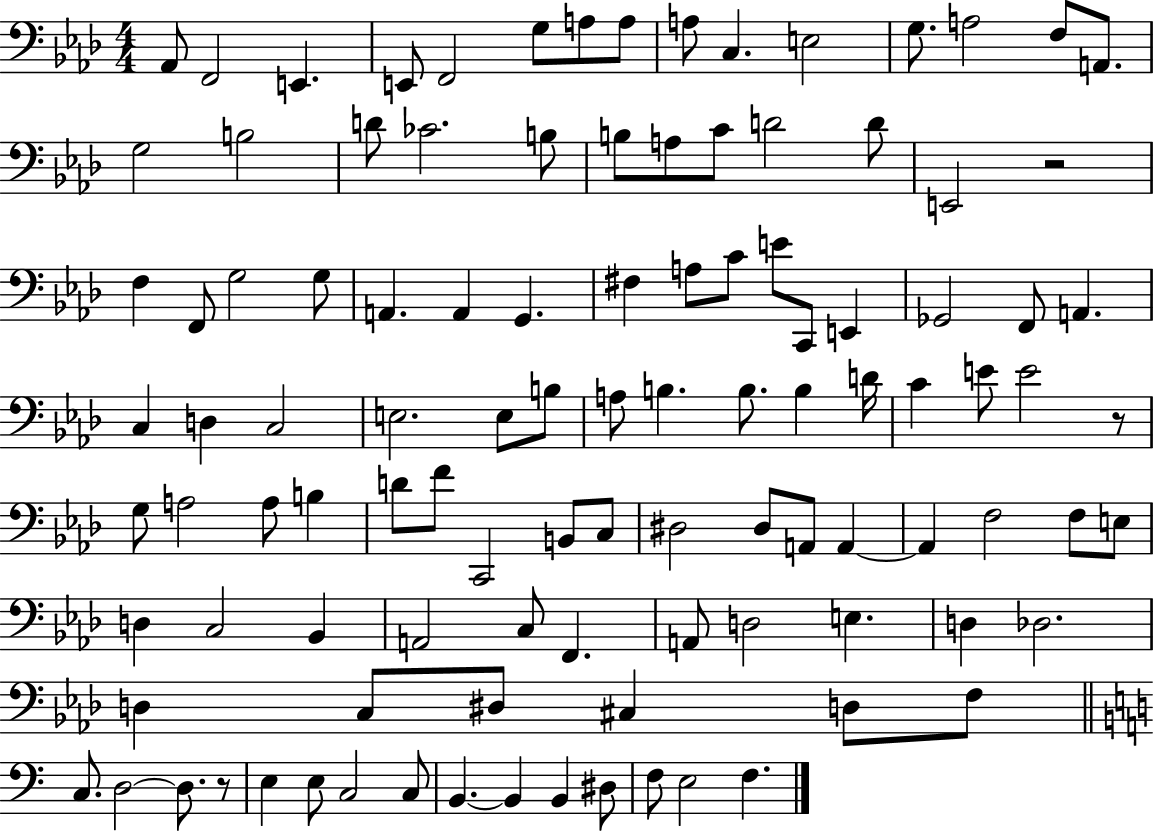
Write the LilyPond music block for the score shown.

{
  \clef bass
  \numericTimeSignature
  \time 4/4
  \key aes \major
  aes,8 f,2 e,4. | e,8 f,2 g8 a8 a8 | a8 c4. e2 | g8. a2 f8 a,8. | \break g2 b2 | d'8 ces'2. b8 | b8 a8 c'8 d'2 d'8 | e,2 r2 | \break f4 f,8 g2 g8 | a,4. a,4 g,4. | fis4 a8 c'8 e'8 c,8 e,4 | ges,2 f,8 a,4. | \break c4 d4 c2 | e2. e8 b8 | a8 b4. b8. b4 d'16 | c'4 e'8 e'2 r8 | \break g8 a2 a8 b4 | d'8 f'8 c,2 b,8 c8 | dis2 dis8 a,8 a,4~ | a,4 f2 f8 e8 | \break d4 c2 bes,4 | a,2 c8 f,4. | a,8 d2 e4. | d4 des2. | \break d4 c8 dis8 cis4 d8 f8 | \bar "||" \break \key c \major c8. d2~ d8. r8 | e4 e8 c2 c8 | b,4.~ b,4 b,4 dis8 | f8 e2 f4. | \break \bar "|."
}